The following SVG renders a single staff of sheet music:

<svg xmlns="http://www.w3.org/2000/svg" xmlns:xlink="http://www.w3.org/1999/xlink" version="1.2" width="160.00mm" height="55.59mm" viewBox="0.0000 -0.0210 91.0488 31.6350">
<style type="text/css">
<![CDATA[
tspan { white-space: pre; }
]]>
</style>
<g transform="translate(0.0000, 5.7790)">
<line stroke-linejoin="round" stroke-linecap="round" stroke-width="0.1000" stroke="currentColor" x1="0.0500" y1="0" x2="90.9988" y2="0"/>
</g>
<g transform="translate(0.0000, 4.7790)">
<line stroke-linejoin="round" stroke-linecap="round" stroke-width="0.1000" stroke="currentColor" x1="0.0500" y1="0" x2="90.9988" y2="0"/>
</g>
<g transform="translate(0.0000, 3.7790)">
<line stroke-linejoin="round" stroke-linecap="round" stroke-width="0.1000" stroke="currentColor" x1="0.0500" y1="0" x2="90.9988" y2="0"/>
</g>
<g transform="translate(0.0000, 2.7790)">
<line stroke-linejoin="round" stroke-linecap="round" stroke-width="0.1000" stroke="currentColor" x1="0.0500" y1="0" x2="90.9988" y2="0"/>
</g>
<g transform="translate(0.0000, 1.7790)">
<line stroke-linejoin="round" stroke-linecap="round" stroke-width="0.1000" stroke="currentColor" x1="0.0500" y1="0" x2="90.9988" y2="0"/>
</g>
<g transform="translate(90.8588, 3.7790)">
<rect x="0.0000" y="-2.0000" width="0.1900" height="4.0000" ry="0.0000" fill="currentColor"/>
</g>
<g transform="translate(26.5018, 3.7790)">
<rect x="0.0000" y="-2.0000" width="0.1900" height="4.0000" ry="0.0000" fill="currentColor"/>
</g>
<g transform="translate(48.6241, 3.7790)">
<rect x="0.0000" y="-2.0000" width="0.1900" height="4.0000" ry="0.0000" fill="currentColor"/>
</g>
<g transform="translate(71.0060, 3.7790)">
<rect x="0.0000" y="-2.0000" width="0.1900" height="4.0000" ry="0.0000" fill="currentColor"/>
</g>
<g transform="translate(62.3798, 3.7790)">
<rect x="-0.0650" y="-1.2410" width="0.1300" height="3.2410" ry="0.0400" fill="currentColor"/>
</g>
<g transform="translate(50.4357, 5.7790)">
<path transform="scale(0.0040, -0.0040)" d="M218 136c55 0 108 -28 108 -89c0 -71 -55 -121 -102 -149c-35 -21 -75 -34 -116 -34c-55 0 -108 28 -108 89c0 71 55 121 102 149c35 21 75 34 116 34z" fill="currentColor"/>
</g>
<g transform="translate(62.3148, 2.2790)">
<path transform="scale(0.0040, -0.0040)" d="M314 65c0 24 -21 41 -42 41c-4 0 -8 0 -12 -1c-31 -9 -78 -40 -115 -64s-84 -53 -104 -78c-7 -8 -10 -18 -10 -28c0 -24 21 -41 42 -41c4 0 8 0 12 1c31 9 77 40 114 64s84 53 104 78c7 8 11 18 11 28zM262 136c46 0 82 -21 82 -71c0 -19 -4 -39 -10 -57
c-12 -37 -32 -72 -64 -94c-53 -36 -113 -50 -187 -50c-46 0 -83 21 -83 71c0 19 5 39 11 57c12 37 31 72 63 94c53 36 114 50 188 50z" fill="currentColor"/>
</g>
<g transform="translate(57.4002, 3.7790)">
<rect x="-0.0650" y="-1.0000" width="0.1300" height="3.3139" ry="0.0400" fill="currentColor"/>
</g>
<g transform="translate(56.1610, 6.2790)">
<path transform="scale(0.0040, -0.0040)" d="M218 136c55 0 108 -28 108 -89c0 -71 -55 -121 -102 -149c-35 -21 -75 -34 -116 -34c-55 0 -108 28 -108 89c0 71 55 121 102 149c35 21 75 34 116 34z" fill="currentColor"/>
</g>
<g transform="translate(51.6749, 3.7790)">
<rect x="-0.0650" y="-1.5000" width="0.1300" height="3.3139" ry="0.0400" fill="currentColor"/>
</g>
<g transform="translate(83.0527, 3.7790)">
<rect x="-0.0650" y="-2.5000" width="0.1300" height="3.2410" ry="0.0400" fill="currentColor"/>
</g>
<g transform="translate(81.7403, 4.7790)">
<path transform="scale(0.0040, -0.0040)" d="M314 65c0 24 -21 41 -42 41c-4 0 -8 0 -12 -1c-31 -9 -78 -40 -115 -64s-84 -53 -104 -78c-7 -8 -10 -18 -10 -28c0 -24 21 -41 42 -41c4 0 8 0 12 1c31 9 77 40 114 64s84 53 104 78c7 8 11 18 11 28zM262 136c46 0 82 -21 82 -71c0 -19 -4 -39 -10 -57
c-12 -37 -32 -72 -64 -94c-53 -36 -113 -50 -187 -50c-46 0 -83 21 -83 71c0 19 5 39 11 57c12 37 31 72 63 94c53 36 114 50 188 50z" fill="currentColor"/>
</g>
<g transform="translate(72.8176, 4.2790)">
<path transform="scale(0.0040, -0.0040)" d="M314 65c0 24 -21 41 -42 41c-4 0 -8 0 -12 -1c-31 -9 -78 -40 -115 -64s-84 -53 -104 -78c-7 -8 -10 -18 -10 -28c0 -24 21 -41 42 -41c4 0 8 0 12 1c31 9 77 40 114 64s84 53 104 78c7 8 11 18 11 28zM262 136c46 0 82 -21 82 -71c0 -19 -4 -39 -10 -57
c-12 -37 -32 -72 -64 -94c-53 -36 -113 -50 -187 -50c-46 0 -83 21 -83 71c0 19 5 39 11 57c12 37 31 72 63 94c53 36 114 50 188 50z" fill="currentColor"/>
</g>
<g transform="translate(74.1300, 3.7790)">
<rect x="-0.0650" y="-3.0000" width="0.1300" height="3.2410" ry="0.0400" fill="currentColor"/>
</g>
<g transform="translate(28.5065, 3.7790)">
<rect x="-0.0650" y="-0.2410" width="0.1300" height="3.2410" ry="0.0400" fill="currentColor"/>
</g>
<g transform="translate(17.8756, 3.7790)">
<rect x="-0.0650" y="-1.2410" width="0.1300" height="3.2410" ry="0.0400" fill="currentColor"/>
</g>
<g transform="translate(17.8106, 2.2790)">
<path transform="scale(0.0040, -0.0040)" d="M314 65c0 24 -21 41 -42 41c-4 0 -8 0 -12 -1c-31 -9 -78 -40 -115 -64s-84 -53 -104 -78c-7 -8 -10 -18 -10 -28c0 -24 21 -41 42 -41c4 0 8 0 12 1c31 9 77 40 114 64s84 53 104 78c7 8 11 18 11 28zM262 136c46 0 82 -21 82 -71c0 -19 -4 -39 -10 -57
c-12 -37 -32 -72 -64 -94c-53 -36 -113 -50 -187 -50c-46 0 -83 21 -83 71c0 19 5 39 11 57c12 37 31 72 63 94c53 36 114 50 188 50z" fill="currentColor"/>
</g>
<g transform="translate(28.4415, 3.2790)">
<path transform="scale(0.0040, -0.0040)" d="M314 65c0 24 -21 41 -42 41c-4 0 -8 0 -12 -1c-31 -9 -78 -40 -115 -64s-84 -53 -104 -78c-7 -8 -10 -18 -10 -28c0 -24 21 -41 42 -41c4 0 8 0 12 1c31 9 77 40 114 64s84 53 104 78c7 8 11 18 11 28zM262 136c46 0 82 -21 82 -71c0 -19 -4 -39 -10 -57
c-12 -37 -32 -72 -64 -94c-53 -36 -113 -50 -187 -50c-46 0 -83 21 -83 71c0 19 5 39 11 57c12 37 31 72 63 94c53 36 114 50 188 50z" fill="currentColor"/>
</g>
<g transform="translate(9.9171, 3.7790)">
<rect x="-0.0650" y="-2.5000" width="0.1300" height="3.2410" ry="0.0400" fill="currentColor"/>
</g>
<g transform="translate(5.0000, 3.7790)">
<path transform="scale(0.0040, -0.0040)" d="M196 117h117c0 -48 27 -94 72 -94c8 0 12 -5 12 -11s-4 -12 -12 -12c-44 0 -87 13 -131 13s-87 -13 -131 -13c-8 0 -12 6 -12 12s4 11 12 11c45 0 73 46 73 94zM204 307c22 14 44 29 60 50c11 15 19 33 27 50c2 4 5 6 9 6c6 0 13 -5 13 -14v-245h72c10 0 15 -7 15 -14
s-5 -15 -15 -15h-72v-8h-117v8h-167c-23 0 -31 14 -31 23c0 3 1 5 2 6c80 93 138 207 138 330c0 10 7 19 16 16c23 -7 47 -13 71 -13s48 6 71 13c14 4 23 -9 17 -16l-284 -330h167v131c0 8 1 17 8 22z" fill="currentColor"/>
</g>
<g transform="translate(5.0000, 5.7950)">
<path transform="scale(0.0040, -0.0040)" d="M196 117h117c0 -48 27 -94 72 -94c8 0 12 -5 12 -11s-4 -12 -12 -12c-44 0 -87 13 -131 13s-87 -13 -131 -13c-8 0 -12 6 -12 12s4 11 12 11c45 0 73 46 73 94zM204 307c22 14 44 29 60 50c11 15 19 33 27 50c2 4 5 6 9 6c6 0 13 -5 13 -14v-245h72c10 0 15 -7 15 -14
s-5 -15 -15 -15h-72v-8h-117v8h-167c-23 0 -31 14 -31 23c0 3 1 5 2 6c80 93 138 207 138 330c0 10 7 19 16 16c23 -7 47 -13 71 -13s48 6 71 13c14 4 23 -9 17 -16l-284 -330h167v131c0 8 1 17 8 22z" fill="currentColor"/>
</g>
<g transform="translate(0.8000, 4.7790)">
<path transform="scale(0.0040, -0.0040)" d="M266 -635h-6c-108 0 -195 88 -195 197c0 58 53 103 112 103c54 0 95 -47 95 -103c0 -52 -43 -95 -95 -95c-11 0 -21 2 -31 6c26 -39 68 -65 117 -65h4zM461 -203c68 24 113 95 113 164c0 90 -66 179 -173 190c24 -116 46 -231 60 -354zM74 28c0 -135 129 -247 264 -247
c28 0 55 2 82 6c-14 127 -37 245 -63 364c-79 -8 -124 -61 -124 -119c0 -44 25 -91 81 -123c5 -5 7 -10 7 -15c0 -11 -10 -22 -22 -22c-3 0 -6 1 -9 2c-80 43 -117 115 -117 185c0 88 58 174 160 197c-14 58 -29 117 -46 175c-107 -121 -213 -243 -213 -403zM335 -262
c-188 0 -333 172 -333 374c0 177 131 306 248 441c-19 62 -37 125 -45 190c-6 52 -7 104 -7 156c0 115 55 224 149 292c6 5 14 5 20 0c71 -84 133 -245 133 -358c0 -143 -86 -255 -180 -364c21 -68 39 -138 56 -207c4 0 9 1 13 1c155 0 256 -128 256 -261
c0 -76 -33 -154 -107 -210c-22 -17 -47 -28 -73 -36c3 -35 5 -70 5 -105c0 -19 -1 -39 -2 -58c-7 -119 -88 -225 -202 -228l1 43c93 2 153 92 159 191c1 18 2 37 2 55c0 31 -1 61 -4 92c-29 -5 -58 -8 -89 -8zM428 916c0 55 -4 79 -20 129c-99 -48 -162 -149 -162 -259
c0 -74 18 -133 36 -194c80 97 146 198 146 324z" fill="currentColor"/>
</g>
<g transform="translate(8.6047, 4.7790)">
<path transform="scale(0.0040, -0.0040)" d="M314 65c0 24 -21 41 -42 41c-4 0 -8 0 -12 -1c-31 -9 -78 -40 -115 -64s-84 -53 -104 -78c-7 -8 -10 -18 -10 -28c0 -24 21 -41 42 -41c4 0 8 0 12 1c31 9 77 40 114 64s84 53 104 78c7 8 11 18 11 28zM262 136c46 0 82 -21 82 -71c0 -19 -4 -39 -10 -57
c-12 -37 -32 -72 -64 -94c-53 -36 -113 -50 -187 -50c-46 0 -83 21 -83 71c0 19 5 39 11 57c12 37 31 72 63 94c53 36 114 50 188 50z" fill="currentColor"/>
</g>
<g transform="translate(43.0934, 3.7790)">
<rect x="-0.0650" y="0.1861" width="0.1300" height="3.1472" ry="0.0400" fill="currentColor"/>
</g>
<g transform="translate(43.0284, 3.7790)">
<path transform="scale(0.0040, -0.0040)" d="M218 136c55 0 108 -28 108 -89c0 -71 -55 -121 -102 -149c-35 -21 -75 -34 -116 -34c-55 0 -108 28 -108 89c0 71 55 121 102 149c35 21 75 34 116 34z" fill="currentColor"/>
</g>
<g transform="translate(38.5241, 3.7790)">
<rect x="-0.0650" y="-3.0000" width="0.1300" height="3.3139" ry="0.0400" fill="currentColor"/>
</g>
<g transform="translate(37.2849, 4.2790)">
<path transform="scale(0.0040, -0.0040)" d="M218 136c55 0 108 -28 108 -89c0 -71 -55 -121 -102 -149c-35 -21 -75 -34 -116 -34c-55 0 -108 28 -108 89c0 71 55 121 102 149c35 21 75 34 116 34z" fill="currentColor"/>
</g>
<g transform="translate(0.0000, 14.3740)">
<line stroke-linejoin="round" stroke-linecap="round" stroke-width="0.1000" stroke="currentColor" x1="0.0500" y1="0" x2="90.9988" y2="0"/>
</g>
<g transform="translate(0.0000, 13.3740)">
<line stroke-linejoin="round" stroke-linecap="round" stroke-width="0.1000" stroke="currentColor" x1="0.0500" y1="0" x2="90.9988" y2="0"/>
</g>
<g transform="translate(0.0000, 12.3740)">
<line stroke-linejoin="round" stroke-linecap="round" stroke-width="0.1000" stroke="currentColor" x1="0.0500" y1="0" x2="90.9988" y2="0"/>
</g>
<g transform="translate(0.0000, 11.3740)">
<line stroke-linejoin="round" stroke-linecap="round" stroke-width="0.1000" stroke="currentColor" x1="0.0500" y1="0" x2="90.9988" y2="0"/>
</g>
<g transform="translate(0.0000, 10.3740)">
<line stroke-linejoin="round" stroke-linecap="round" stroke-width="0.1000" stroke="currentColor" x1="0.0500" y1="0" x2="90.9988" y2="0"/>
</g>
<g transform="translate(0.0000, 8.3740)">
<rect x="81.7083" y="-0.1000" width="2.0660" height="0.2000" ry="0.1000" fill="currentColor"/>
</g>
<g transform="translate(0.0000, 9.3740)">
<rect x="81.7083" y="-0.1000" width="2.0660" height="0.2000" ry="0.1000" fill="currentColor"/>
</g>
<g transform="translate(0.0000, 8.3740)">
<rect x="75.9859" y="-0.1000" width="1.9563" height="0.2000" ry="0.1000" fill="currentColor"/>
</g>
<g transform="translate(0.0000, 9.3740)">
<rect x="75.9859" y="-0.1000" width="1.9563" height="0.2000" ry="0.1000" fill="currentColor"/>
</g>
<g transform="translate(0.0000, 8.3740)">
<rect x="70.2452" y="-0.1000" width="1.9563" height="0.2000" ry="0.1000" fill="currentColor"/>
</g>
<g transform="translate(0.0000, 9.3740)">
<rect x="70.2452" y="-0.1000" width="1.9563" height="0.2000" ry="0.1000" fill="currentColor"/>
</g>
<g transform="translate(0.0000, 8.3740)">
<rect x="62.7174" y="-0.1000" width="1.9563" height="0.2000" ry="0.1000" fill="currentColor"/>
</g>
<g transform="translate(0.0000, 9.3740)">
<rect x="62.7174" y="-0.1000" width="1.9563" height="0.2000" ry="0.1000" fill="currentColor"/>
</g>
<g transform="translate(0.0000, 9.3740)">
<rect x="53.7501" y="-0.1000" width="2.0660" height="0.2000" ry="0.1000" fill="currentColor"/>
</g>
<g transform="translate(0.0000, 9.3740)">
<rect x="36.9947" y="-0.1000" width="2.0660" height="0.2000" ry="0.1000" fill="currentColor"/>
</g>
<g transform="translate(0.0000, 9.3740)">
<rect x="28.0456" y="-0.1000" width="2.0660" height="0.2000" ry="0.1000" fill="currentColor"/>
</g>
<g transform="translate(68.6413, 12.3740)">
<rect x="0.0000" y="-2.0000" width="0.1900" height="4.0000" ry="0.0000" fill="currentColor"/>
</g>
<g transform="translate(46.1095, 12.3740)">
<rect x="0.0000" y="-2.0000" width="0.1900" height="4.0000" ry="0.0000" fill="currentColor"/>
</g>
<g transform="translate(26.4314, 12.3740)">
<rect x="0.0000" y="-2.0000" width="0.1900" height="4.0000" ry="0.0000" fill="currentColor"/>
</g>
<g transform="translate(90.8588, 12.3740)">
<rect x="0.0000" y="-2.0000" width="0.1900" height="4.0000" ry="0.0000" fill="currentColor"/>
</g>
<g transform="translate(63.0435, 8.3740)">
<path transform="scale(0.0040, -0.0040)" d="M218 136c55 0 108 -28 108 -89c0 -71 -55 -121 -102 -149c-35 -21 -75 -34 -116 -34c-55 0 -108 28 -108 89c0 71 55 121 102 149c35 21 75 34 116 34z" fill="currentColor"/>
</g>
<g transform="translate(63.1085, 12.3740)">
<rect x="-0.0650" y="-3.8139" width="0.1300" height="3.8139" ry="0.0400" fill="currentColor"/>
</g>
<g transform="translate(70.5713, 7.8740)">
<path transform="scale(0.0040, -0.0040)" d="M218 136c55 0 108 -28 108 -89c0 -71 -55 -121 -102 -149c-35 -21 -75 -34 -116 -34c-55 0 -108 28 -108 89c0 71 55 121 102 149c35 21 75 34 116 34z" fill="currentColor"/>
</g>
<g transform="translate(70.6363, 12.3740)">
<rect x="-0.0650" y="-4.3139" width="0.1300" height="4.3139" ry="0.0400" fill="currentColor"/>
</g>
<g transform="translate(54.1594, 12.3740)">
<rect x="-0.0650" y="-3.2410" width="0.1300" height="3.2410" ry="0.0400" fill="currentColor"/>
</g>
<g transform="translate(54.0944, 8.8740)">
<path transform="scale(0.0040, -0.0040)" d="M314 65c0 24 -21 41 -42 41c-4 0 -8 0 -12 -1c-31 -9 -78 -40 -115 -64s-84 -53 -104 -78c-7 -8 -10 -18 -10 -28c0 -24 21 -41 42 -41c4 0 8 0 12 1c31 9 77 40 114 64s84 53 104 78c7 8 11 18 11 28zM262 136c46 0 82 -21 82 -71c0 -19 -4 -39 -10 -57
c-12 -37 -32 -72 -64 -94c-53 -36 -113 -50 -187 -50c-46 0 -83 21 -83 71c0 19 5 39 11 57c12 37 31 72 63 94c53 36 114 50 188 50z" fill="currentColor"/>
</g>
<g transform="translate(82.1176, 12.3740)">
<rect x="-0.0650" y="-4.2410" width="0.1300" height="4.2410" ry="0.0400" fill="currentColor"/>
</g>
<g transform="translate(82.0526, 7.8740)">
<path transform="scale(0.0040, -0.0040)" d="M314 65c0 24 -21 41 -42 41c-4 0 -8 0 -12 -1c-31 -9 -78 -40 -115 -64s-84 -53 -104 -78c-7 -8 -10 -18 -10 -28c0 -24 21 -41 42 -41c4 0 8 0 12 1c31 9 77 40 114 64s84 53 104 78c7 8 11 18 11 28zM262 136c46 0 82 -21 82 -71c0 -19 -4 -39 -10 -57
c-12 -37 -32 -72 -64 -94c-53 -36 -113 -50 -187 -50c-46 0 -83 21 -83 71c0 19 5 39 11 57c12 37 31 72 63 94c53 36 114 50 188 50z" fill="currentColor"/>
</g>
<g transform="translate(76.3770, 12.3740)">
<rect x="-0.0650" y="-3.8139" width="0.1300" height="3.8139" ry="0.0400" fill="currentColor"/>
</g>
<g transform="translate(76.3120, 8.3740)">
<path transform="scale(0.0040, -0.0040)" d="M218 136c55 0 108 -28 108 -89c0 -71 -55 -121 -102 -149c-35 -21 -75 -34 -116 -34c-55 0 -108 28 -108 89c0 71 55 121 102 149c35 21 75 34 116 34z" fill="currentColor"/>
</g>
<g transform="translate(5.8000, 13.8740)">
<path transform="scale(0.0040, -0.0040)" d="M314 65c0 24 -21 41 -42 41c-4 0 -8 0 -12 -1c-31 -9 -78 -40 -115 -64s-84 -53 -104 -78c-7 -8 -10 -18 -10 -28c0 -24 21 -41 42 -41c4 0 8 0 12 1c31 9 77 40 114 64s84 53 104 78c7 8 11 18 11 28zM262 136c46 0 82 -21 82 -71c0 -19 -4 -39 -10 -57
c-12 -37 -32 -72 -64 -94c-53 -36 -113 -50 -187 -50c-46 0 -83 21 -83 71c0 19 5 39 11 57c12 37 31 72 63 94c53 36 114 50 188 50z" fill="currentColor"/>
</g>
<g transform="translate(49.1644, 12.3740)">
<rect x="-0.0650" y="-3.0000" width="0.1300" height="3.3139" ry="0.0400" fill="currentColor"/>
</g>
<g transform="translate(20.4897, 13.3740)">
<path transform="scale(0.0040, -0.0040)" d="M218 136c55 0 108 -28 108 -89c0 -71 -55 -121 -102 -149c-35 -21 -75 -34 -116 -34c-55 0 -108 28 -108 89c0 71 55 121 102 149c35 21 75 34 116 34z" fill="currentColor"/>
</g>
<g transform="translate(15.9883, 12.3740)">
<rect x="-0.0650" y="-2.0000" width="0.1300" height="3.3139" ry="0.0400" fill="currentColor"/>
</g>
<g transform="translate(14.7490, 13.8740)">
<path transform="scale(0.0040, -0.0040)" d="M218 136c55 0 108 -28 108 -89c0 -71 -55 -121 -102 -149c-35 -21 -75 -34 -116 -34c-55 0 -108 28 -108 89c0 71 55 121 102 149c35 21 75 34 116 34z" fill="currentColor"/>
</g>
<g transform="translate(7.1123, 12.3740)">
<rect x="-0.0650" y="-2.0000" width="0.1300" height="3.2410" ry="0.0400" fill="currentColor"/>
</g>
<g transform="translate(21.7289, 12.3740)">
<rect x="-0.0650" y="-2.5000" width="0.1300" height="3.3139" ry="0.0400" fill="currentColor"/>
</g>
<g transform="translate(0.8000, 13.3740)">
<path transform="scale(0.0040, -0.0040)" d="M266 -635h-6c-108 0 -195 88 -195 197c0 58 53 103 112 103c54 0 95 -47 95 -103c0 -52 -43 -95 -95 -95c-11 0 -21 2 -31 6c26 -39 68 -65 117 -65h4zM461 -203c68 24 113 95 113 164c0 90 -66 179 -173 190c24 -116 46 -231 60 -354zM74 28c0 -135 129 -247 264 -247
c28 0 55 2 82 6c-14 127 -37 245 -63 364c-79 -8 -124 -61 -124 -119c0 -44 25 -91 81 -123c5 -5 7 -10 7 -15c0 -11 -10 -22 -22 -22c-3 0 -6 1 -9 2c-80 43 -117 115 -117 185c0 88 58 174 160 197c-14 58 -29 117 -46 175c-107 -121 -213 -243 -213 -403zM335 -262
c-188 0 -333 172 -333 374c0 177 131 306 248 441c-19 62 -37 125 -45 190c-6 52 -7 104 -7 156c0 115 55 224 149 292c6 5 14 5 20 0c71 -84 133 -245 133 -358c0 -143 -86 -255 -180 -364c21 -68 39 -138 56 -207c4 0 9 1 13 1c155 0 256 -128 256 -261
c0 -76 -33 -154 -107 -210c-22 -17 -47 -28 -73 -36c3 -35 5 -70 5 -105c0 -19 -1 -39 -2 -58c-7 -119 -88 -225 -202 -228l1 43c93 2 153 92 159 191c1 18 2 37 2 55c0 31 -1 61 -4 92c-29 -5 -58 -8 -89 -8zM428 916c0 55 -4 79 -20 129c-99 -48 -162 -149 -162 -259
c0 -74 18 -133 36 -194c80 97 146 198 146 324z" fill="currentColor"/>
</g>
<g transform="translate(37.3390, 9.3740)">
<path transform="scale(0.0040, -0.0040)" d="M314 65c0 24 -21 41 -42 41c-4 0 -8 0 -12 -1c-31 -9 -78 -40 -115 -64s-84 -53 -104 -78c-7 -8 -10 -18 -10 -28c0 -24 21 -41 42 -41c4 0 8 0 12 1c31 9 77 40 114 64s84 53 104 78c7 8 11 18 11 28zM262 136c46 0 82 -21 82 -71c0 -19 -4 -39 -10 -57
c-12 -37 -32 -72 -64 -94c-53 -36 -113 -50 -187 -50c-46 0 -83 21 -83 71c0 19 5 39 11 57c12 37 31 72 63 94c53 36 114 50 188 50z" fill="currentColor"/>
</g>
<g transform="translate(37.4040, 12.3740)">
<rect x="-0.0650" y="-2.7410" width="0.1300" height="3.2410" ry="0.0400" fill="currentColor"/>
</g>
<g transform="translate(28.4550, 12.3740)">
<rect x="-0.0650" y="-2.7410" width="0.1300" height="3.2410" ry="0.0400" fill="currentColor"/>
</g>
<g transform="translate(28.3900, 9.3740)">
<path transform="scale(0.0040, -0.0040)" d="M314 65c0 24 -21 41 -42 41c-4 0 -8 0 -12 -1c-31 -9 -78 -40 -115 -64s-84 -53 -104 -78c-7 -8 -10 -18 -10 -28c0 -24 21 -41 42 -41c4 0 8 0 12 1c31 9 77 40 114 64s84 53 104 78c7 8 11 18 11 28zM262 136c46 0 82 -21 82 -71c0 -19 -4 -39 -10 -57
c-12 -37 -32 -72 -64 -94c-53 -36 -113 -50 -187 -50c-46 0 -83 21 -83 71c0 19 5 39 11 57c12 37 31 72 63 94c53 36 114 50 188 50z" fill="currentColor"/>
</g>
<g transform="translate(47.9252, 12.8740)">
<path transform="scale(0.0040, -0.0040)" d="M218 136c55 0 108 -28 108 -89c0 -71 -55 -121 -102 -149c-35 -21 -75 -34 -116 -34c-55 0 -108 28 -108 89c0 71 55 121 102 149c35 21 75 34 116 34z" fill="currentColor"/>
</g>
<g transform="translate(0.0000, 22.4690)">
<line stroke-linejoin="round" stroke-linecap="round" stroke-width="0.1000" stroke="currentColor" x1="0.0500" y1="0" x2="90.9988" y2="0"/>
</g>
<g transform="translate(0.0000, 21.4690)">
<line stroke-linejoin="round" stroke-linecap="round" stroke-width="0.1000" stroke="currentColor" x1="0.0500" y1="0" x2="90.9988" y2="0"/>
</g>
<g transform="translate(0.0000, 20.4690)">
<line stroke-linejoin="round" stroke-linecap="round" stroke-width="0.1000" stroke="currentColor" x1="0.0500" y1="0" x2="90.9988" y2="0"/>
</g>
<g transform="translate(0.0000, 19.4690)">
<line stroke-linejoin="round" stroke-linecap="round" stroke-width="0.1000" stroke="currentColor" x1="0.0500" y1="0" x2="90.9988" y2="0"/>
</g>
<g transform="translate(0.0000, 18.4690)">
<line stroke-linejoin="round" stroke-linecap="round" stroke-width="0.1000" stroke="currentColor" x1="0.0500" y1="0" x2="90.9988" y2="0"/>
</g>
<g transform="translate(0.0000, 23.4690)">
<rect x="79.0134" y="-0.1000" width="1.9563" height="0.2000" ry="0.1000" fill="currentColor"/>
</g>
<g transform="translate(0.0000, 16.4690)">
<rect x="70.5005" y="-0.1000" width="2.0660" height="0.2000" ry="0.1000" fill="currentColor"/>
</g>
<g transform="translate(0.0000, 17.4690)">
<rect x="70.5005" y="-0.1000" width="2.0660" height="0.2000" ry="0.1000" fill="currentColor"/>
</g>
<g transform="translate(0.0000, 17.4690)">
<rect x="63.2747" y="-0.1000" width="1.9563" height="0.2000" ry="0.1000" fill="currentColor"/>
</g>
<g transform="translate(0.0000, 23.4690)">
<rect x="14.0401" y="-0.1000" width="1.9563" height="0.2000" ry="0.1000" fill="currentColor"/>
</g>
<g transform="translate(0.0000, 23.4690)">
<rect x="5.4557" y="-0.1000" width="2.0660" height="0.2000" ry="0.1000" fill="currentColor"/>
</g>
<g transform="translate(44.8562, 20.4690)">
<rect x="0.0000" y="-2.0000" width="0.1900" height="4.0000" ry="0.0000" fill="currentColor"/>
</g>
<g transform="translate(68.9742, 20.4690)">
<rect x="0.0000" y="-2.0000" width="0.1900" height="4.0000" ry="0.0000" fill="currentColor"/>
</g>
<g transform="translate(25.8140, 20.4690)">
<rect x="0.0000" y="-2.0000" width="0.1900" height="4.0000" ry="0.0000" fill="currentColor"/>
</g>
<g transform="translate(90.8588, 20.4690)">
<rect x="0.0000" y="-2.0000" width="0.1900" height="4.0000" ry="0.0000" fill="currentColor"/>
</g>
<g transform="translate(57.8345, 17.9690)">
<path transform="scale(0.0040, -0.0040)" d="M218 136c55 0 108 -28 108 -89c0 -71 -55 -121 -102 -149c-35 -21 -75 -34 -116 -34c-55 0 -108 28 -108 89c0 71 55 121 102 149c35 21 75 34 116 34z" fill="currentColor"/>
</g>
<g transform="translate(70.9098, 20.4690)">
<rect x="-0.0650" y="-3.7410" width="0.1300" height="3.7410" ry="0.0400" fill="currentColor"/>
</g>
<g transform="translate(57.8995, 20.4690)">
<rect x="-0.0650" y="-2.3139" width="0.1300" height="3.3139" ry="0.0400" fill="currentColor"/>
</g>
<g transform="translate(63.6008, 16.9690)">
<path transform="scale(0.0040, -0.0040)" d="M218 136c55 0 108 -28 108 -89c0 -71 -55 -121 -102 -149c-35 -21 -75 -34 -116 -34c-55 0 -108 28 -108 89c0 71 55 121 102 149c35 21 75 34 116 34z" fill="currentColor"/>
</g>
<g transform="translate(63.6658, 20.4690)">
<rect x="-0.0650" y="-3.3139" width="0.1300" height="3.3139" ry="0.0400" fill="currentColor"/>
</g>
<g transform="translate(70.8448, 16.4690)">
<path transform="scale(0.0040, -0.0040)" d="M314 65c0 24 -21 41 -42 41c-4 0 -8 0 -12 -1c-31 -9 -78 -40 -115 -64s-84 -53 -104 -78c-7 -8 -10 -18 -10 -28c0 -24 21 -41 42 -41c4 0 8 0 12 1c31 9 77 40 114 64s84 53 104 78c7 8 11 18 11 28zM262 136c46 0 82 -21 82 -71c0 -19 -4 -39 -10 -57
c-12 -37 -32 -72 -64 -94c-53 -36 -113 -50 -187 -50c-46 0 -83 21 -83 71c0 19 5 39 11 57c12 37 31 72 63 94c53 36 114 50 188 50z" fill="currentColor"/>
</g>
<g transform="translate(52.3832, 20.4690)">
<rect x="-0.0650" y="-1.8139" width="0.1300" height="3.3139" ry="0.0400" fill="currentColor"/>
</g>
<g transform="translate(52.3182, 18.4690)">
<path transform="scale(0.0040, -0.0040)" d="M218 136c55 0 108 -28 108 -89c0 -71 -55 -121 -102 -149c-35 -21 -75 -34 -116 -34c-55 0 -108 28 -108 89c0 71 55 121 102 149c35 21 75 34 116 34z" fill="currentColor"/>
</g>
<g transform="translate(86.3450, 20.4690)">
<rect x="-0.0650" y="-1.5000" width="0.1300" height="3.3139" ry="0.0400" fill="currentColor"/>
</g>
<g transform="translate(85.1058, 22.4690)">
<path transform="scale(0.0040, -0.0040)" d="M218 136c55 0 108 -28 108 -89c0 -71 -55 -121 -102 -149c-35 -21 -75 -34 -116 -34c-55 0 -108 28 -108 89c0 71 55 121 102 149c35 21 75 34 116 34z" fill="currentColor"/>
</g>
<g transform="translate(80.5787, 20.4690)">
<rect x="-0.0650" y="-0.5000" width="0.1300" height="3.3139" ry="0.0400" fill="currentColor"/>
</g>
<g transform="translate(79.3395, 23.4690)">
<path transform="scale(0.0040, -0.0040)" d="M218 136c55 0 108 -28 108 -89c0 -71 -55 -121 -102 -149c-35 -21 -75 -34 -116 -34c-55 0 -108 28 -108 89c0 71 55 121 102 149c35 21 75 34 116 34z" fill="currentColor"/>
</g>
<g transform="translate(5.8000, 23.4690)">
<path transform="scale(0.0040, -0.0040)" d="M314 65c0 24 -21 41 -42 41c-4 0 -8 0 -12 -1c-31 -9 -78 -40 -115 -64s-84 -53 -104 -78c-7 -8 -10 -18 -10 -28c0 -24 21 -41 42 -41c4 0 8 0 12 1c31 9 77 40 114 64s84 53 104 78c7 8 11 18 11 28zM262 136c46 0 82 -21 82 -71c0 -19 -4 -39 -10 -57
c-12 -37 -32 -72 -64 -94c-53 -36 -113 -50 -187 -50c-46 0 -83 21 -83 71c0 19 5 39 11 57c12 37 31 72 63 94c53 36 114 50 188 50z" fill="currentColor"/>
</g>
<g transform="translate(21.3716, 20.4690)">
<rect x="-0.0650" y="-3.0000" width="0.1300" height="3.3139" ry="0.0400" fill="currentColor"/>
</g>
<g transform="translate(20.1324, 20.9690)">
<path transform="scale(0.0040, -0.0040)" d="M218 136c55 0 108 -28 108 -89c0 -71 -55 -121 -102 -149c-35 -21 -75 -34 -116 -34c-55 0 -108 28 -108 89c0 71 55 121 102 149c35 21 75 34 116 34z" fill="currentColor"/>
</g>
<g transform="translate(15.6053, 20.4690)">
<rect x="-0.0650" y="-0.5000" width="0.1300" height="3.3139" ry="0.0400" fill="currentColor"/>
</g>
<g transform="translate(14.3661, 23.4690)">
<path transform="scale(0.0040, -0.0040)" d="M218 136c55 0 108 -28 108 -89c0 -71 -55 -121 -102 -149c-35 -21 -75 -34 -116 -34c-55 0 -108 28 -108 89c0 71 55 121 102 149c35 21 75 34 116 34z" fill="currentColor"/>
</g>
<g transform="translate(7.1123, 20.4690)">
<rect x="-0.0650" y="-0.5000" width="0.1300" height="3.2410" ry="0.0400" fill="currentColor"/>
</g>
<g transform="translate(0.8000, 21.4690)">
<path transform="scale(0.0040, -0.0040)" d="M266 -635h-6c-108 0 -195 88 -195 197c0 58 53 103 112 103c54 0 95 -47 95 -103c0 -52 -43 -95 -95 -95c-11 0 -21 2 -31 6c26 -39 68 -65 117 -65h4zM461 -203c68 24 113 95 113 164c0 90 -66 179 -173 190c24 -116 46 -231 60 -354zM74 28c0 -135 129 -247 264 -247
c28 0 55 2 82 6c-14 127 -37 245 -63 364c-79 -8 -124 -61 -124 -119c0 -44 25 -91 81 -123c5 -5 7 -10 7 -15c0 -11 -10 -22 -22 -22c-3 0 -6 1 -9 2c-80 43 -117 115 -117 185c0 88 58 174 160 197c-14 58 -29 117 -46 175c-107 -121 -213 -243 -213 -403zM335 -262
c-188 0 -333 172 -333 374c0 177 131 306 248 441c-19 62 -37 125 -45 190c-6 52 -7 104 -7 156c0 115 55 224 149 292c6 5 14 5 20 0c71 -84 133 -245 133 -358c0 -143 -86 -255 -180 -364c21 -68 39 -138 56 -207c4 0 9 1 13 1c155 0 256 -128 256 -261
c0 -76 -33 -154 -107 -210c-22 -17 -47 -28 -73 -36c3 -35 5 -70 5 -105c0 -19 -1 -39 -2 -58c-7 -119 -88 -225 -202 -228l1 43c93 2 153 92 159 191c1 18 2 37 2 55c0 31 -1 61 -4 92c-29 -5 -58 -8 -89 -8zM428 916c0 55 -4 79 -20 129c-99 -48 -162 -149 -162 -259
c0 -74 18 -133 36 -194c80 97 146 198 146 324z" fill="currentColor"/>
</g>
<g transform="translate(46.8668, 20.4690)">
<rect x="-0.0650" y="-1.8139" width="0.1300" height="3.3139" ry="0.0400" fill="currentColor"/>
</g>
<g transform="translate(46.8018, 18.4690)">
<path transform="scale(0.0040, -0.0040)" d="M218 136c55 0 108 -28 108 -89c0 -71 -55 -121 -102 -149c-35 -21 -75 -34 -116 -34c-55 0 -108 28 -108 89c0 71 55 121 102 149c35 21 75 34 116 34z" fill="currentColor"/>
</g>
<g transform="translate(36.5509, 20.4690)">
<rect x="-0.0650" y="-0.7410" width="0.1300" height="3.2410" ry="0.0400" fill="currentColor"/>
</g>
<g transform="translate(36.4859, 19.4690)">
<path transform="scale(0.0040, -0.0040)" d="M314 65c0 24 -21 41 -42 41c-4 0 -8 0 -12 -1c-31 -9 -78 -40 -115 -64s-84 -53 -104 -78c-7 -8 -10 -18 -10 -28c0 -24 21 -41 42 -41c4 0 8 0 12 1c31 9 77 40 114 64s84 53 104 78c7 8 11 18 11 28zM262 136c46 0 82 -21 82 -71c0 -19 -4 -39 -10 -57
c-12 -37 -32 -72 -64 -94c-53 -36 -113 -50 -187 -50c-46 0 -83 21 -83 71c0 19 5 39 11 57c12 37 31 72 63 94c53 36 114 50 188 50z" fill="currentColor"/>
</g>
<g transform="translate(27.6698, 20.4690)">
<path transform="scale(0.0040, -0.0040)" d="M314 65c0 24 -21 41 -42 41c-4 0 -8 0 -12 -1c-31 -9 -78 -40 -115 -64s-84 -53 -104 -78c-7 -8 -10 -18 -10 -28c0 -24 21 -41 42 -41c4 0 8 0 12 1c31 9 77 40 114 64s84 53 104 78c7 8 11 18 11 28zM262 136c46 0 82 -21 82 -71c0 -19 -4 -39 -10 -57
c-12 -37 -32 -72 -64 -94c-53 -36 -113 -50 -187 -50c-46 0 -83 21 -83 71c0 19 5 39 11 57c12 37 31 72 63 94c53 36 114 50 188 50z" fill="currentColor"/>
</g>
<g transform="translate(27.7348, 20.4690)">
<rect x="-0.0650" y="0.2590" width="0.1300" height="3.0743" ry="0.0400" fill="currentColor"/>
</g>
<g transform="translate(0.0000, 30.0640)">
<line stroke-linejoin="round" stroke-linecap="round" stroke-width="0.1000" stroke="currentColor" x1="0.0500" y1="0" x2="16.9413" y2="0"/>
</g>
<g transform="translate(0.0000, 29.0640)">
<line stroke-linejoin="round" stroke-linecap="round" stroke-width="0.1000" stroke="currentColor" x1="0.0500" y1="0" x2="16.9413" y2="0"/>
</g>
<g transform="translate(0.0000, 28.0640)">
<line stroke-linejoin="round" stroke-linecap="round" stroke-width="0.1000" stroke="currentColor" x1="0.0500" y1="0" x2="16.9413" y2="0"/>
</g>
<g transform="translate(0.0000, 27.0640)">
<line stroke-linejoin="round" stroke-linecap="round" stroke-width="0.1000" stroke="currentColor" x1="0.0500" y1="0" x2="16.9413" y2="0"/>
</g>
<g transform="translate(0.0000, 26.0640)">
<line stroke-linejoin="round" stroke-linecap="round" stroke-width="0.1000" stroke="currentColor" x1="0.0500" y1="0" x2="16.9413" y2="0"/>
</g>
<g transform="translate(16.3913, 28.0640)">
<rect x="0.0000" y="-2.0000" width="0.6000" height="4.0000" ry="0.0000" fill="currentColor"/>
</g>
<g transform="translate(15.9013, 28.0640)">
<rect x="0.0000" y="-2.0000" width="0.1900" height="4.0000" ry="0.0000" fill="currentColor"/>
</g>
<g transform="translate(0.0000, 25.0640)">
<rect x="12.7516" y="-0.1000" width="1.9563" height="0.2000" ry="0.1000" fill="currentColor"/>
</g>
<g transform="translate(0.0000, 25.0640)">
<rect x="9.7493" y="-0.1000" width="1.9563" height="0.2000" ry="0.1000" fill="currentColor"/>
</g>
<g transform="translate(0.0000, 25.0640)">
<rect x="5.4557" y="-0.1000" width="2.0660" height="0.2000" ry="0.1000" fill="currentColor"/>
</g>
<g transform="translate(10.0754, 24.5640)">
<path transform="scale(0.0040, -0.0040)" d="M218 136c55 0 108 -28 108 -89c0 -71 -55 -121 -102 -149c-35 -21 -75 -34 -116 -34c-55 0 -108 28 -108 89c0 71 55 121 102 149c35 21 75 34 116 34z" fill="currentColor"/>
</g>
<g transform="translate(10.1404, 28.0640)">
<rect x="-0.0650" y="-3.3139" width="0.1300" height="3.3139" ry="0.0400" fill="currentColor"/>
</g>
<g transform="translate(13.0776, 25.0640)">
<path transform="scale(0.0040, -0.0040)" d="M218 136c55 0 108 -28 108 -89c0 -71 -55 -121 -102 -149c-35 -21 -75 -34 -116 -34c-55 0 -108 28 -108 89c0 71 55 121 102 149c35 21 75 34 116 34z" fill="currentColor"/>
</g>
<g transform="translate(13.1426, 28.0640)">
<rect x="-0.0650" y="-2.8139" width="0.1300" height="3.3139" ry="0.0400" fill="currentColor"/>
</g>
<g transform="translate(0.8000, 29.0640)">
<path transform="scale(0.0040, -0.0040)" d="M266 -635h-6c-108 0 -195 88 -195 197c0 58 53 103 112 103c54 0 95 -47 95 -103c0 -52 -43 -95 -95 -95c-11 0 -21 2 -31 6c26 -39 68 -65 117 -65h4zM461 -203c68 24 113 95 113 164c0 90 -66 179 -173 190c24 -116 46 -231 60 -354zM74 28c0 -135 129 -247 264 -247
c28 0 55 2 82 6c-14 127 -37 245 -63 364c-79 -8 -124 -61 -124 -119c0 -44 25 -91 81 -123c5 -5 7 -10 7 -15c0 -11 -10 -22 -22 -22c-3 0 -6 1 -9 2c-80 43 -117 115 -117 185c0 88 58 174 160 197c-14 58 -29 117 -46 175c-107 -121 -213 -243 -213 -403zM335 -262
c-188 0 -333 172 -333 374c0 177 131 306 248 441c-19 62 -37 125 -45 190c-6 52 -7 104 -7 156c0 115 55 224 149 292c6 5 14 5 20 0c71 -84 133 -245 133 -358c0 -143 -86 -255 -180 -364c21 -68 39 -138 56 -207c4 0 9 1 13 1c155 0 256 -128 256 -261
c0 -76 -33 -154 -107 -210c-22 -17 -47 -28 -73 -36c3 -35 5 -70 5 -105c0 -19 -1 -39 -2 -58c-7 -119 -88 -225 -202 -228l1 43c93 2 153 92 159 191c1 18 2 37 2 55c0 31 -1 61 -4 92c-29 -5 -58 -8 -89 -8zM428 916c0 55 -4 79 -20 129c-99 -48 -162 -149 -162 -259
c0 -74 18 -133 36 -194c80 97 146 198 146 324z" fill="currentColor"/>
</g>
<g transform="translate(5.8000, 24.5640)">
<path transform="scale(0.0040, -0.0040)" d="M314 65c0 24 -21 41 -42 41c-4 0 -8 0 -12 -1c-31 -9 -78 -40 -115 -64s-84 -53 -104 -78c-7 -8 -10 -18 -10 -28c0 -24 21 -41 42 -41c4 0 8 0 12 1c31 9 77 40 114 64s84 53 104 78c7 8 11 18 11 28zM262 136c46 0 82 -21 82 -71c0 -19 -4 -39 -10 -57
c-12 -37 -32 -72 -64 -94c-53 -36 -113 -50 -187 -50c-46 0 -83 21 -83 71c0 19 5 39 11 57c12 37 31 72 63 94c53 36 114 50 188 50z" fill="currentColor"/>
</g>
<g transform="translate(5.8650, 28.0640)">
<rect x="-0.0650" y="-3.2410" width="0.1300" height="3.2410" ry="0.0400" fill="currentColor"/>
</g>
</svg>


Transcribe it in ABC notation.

X:1
T:
M:4/4
L:1/8
K:C
G4 e4 | c4 A2 B2 | E2 D2 e4 | A4 G4 |
F4 F2 G2 | a4 a4 | A2 b4 c'2 | d'2 c'2 d'4 |
C4 C2 A2 | B4 d4 | f2 f2 g2 b2 | c'4 C2 E2 |
b4 b2 a2 |]